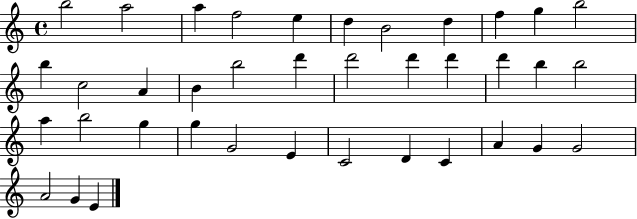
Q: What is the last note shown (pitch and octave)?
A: E4